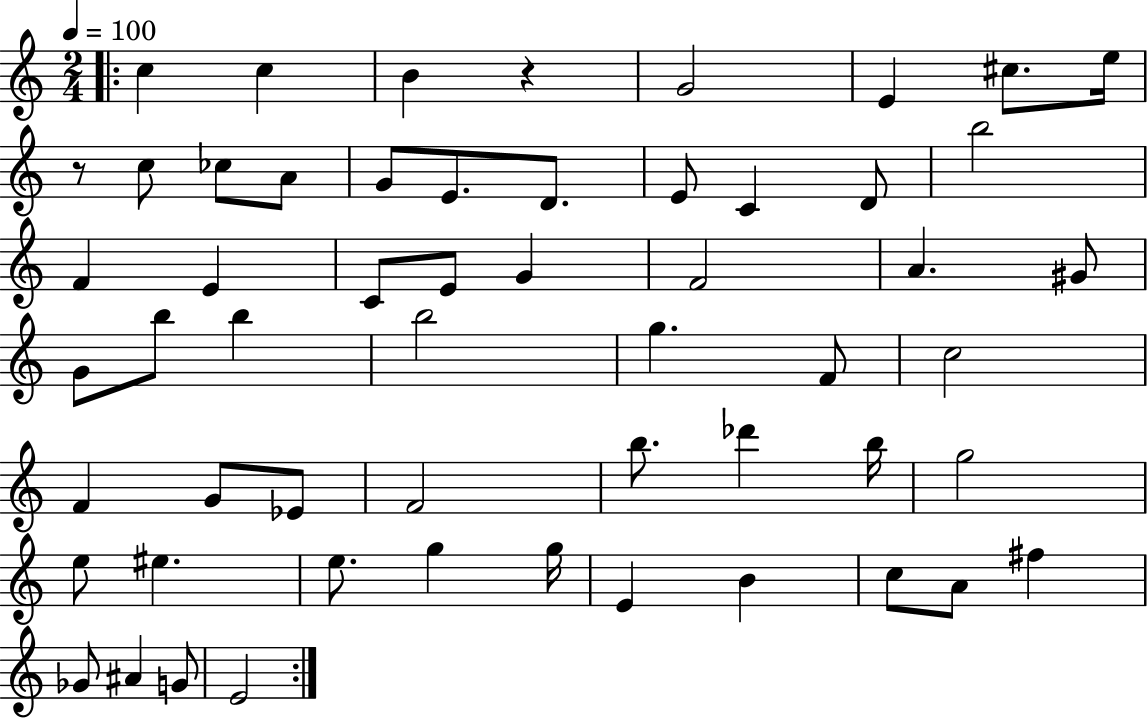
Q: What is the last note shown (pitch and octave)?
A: E4